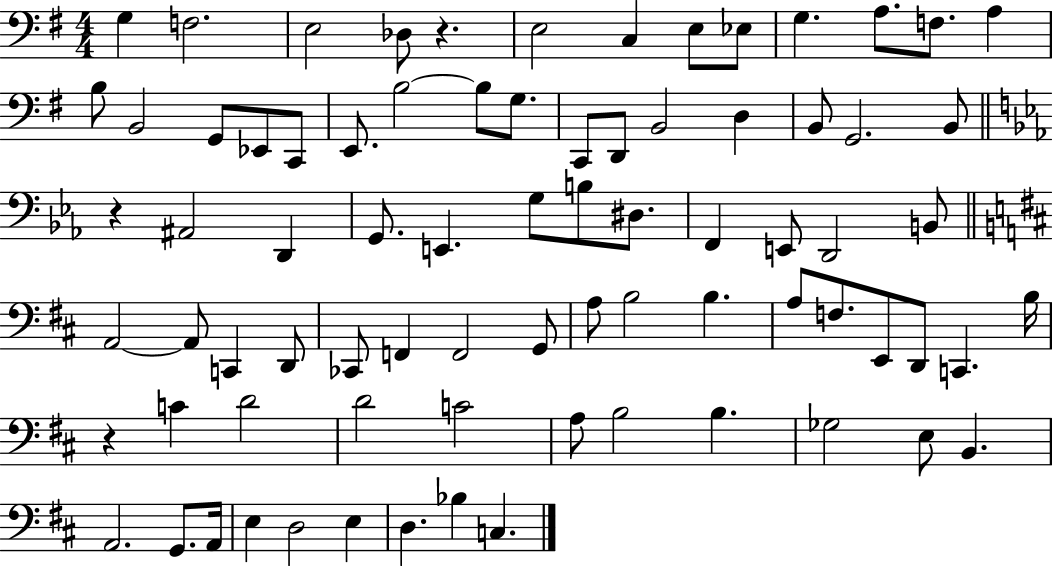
{
  \clef bass
  \numericTimeSignature
  \time 4/4
  \key g \major
  g4 f2. | e2 des8 r4. | e2 c4 e8 ees8 | g4. a8. f8. a4 | \break b8 b,2 g,8 ees,8 c,8 | e,8. b2~ b8 g8. | c,8 d,8 b,2 d4 | b,8 g,2. b,8 | \break \bar "||" \break \key ees \major r4 ais,2 d,4 | g,8. e,4. g8 b8 dis8. | f,4 e,8 d,2 b,8 | \bar "||" \break \key d \major a,2~ a,8 c,4 d,8 | ces,8 f,4 f,2 g,8 | a8 b2 b4. | a8 f8. e,8 d,8 c,4. b16 | \break r4 c'4 d'2 | d'2 c'2 | a8 b2 b4. | ges2 e8 b,4. | \break a,2. g,8. a,16 | e4 d2 e4 | d4. bes4 c4. | \bar "|."
}